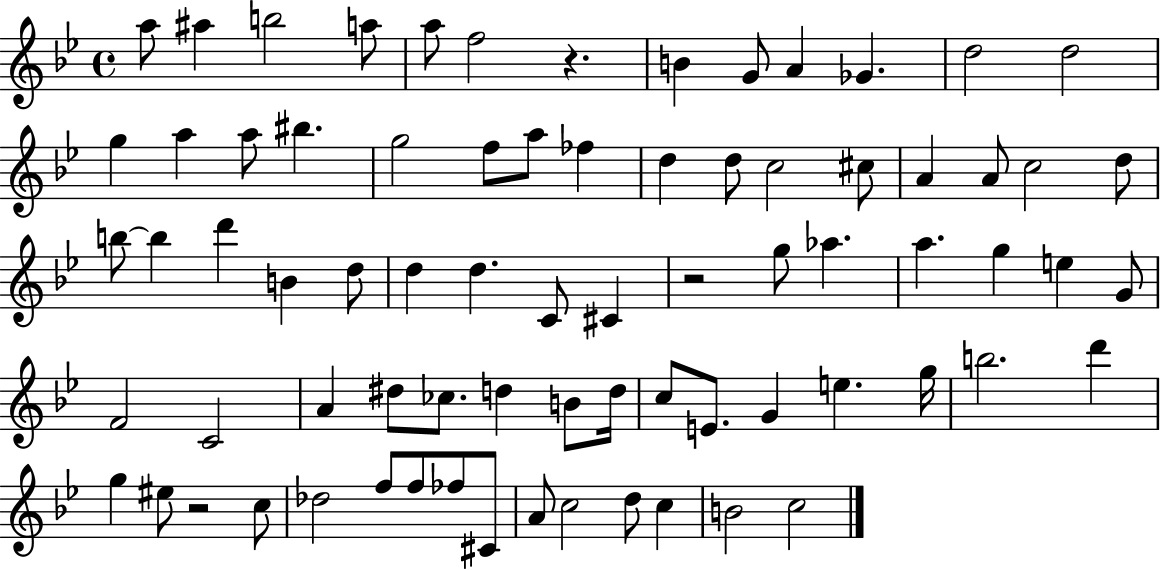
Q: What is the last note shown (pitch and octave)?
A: C5